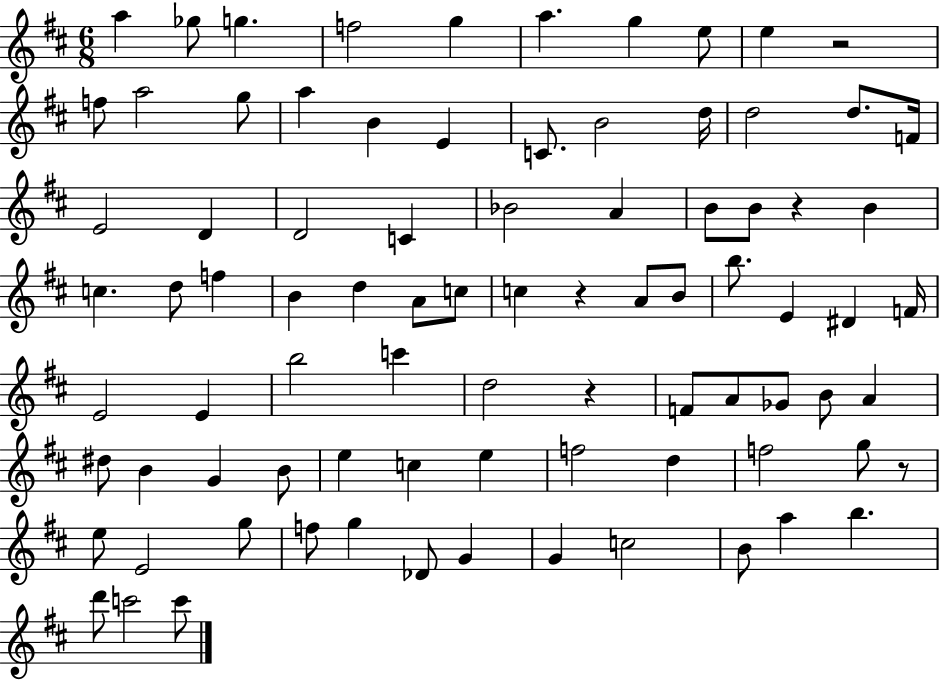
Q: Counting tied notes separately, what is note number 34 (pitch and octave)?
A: B4